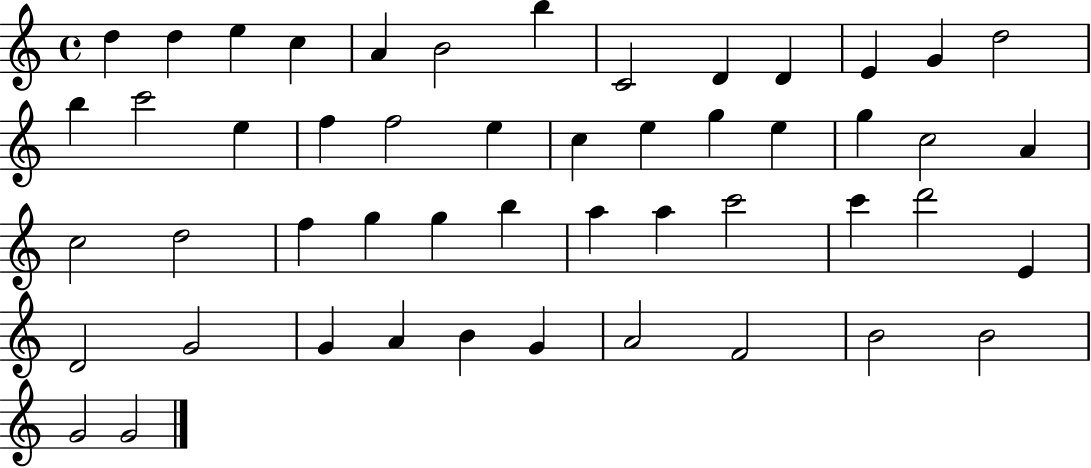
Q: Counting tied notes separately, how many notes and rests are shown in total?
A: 50